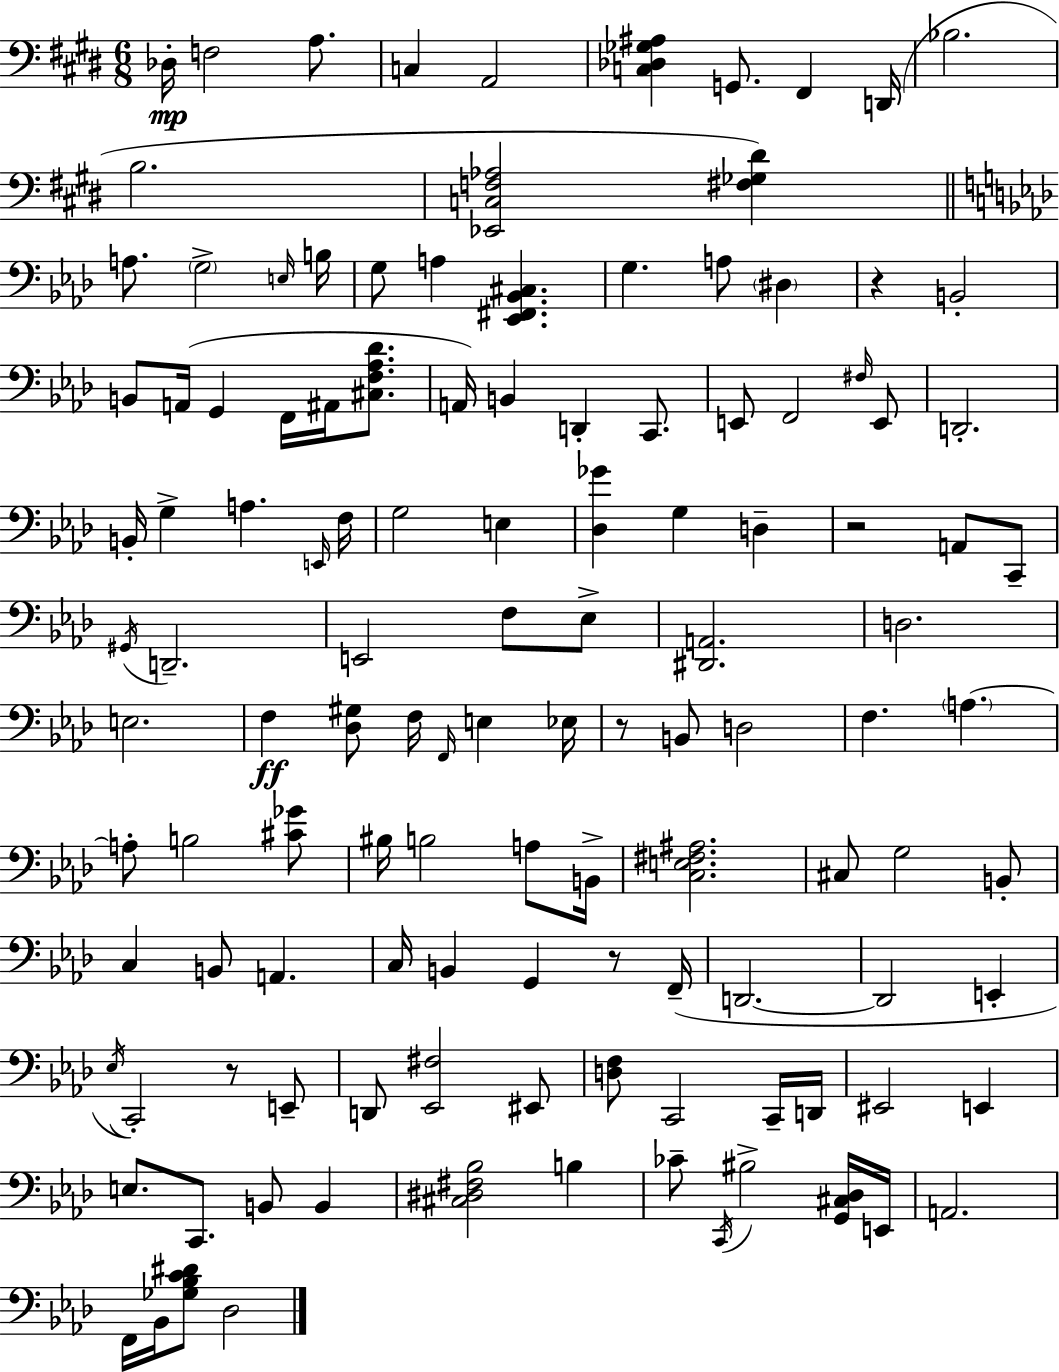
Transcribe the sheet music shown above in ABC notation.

X:1
T:
M:6/8
L:1/8
K:E clef=bass
!mp!._D,/2 =F,4 A,3/2 | =C,2 A,,4 | [=C,_D,_G,^A,]2 =G,,3/2 F,,2 (=D,,/2 | _B,6 |
B,6 | [_E,,=C,=F,_A,]4 [^F,_G,D]2) ||
K:Ab clef=bass
=A,3/2 !accent!G,4 {=E,/2} =B,/2 | G, =A,2 [E,,^F,,B,,^C,]3 | G,3 =A, ^D,2 | z2 .=B,,4 |
=B,, (=A,,/2 G,,2 F,,/2 ^A,,/2 [^C,F,_A,D]3/2 | =A,,/2) =B,,2 .=D,,2 C,,3/2 | =E,, F,,4 {^F,/2} =E,, | .=D,,6 |
.=B,,/2 !accent!G,2 =A,3 {=E,,/2} F,/2 | G,4 =E,2 | [D,_G]2 =G,2 !tenuto!=D,2 | z4 =A,, !tenuto!C,, |
{/^G,,/2} !tenuto!=D,,6 | =E,,4 F, !accent!_E, | [^D,,=A,,]6 | =D,6 |
=E,6 | !ff!F,2 [D,^G,] F,/2 {F,,/2} =E,2 _E,/2 | z =B,, =D,4 | F,3 =A,3- |
.=A, =B,4 [^C_G] | ^B,/2 =B,4 =A, !accent!=B,,/2 | [C,=E,^F,^A,]6 | ^C, G,4 .=B,, |
C,2 =B,, =A,,3 | C,/2 =B,,2 G,,2 z (!tenuto!F,,/2 | =D,,6- | =D,,4 .=E,,2 |
{/E,/2} .C,,4) z !tenuto!=E,, | =D,, [E,,^F,]4 ^E,, | [=D,F,] C,,4 !tenuto!C,,/2 =D,,/2 | ^E,,4 =E,,2 |
=E,3/2 C,,3/2 =B,, =B,,2 | [^C,^D,^F,B,]4 =B,2 | !tenuto!_C {/=C,,/2} !accent!^B,4 [G,,^C,D,]/2 =E,,/2 | =A,,6 |
F,,/2 B,,/2 [_G,B,C^D] _D,4 |]